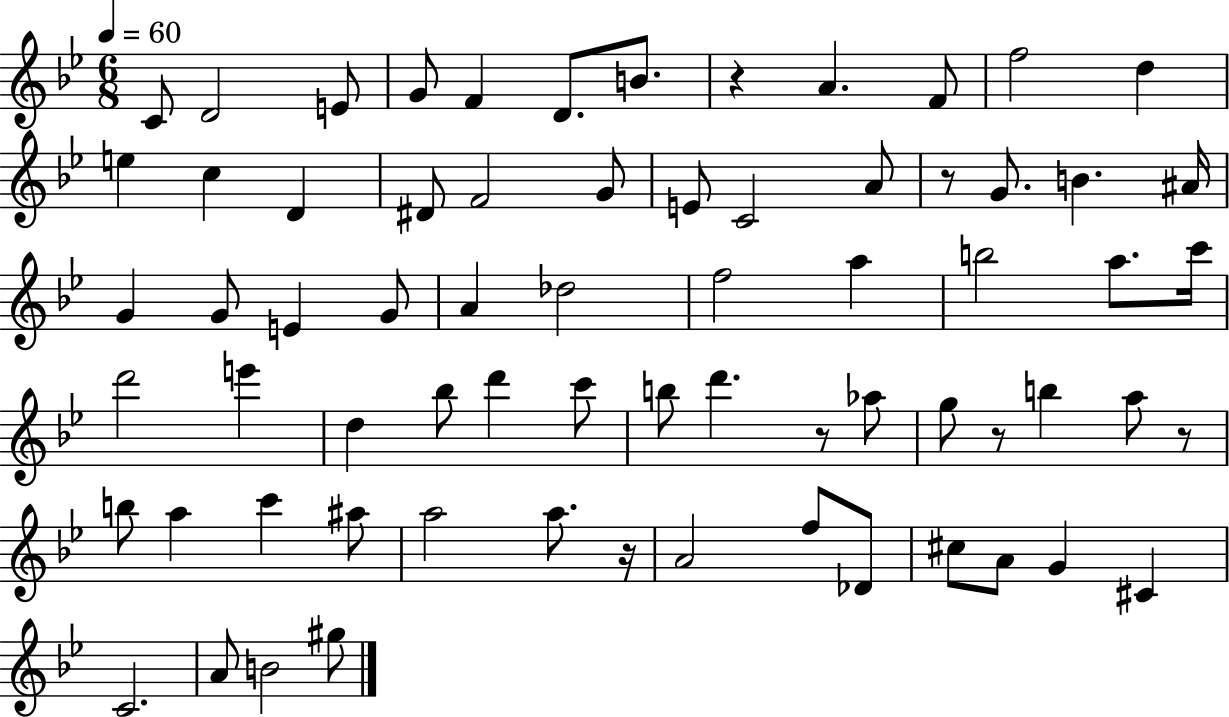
X:1
T:
M:6/8
L:1/8
Q:1/4=60
K:Bb
C D4 =E | G F2 D3/2 =B3/2 | z2 A3 F | f4 d2 |
=e2 c2 D2 | ^D F4 G | =E C4 A | z G3/2 =B3 ^A/2 |
G2 G =E2 G | A2 _d4 | f4 a2 | =b4 a3/2 c'/2 |
d'4 =e'2 | d2 b d'2 c' | =b d'3 z _a | g z =b2 a z |
=b a2 c'2 ^a | a4 a3/2 z/2 | A4 f _D | ^c A G2 ^C2 |
C6 | A =B4 ^g |]